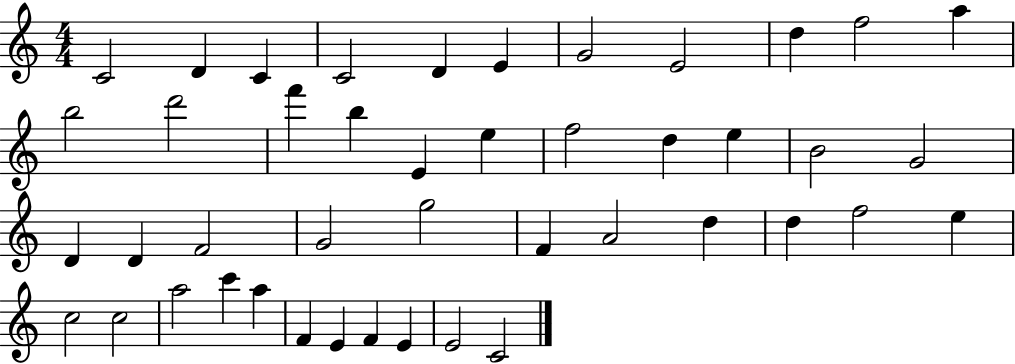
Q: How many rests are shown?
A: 0